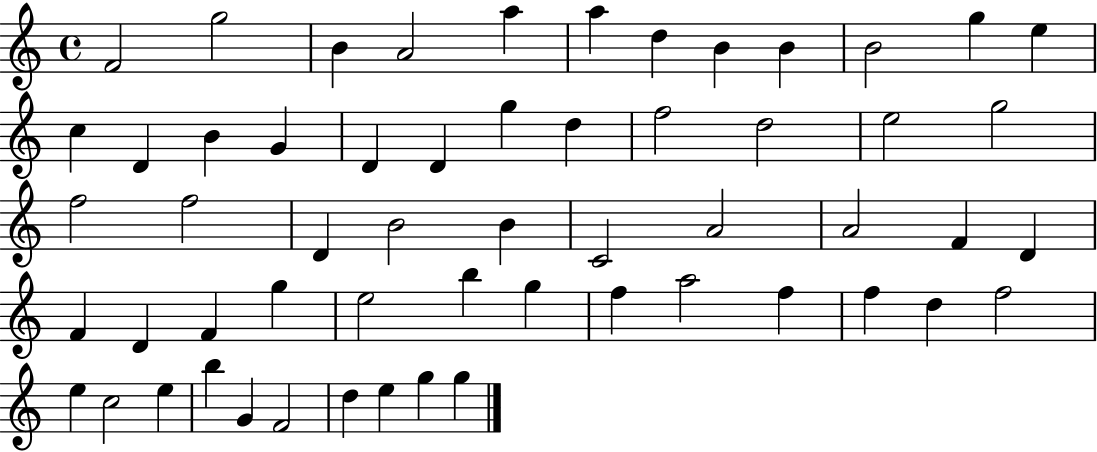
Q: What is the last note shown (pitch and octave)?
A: G5